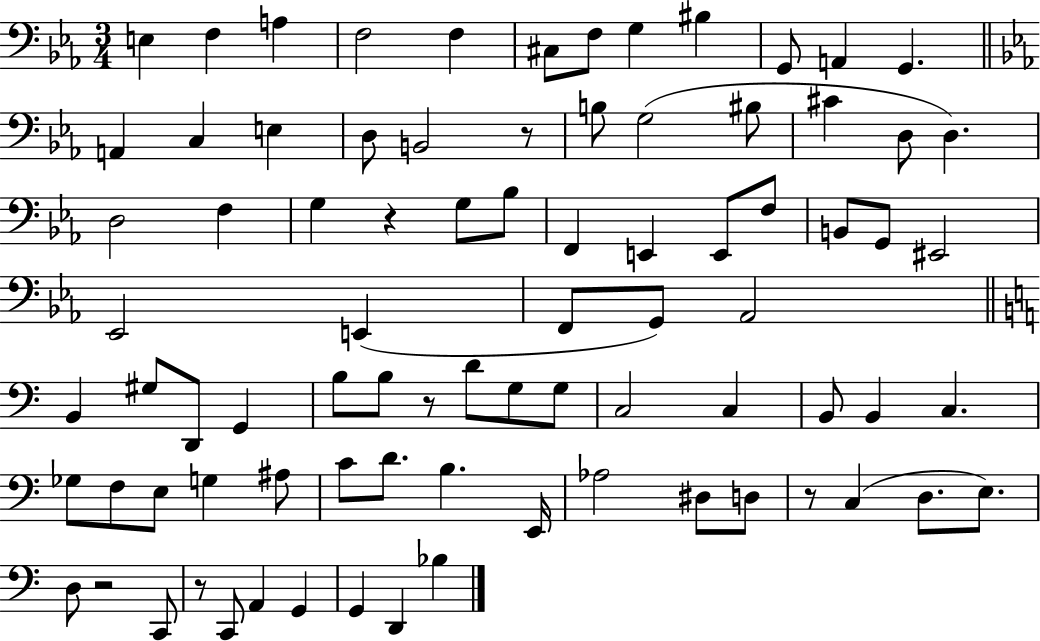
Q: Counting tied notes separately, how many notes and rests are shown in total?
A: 83